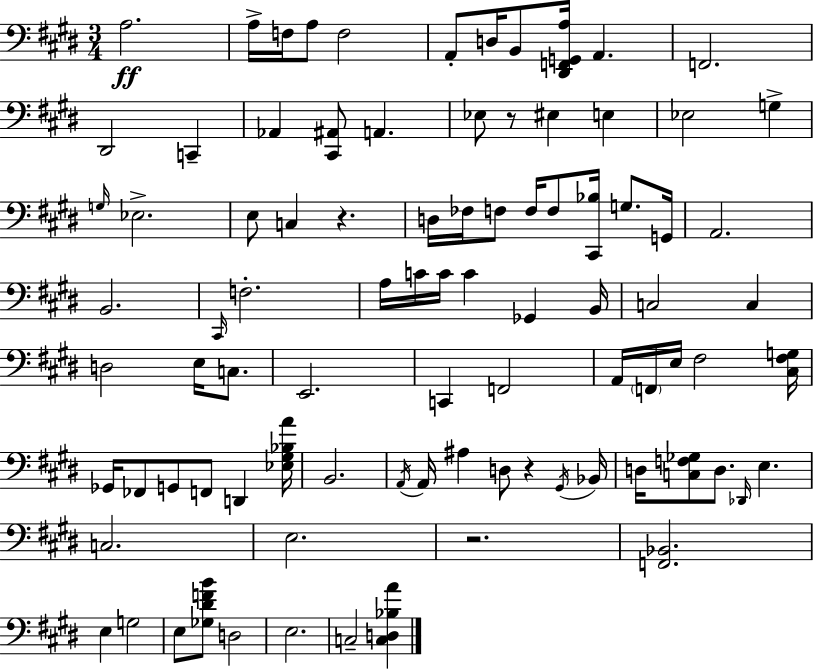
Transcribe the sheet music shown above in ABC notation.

X:1
T:
M:3/4
L:1/8
K:E clef=bass
!ff!A,6 | !accent!A,/2 =F,/2 A, =F,4 | .A,, =D,/2 B,, [^D,,=F,,=G,,A,]/2 A,,3 | =F,,6 |
D,,4 !tenuto!=C,,2 | _A,,2 [C,,^A,,] =A,,3 | _E, z ^E,2 =E,2 | _E,4 !accent!=G,2 |
{=G,/2} !accent!_E,6 | E, =C,2 z3 | =D,/2 _F,/2 =F, =F,/2 =F, [C,,_B,]/2 =G,3/2 =G,,/2 | A,,6 |
B,,6 | {C,,/2} .=F,6 | A,/2 =C/2 =C/2 =C2 _G,,2 B,,/2 | =C,4 =C,2 |
=D,4 E,/2 =C,3/2 | E,,6 | =C,,2 =F,,4 | A,,/2 =F,,/2 E,/2 ^F,4 [C,^F,=G,]/2 |
_G,,/2 _F,, =G,, =F,, =D,,2 [_E,^G,_B,A]/2 | B,,6 | {/A,,/2} A,,/2 ^A,2 =D, z2 {/G,,/2} _B,,/2 | =D,/2 [=C,=F,_G,] =D,3/2 {_D,,/2} E,3 |
=C,6 | E,6 | z6 | [=F,,_B,,]6 |
E,2 =G,4 | E, [_G,D=FB] =D,4 | E,6 | !tenuto!=C,4 [=C,=D,_B,A]2 |]